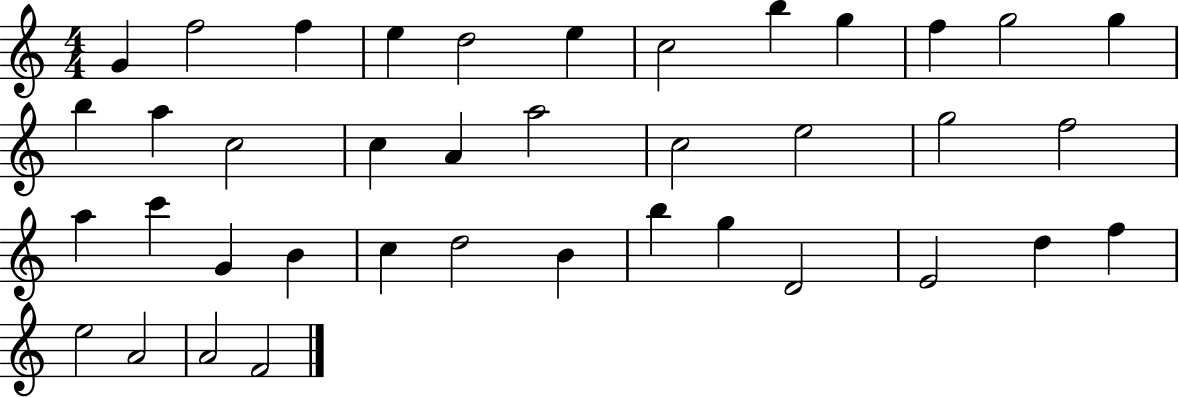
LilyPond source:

{
  \clef treble
  \numericTimeSignature
  \time 4/4
  \key c \major
  g'4 f''2 f''4 | e''4 d''2 e''4 | c''2 b''4 g''4 | f''4 g''2 g''4 | \break b''4 a''4 c''2 | c''4 a'4 a''2 | c''2 e''2 | g''2 f''2 | \break a''4 c'''4 g'4 b'4 | c''4 d''2 b'4 | b''4 g''4 d'2 | e'2 d''4 f''4 | \break e''2 a'2 | a'2 f'2 | \bar "|."
}